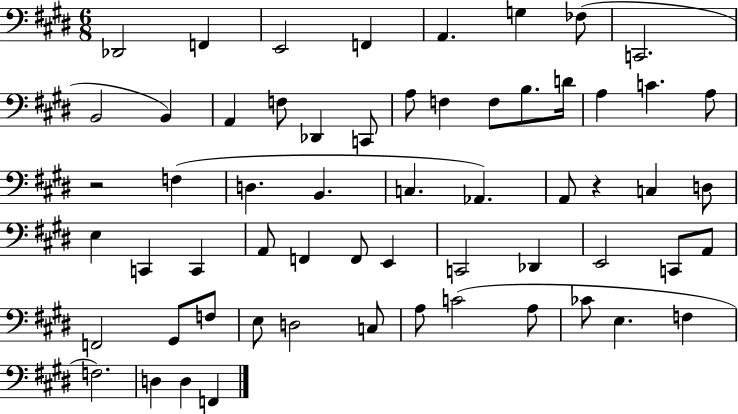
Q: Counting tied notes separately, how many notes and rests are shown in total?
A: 60